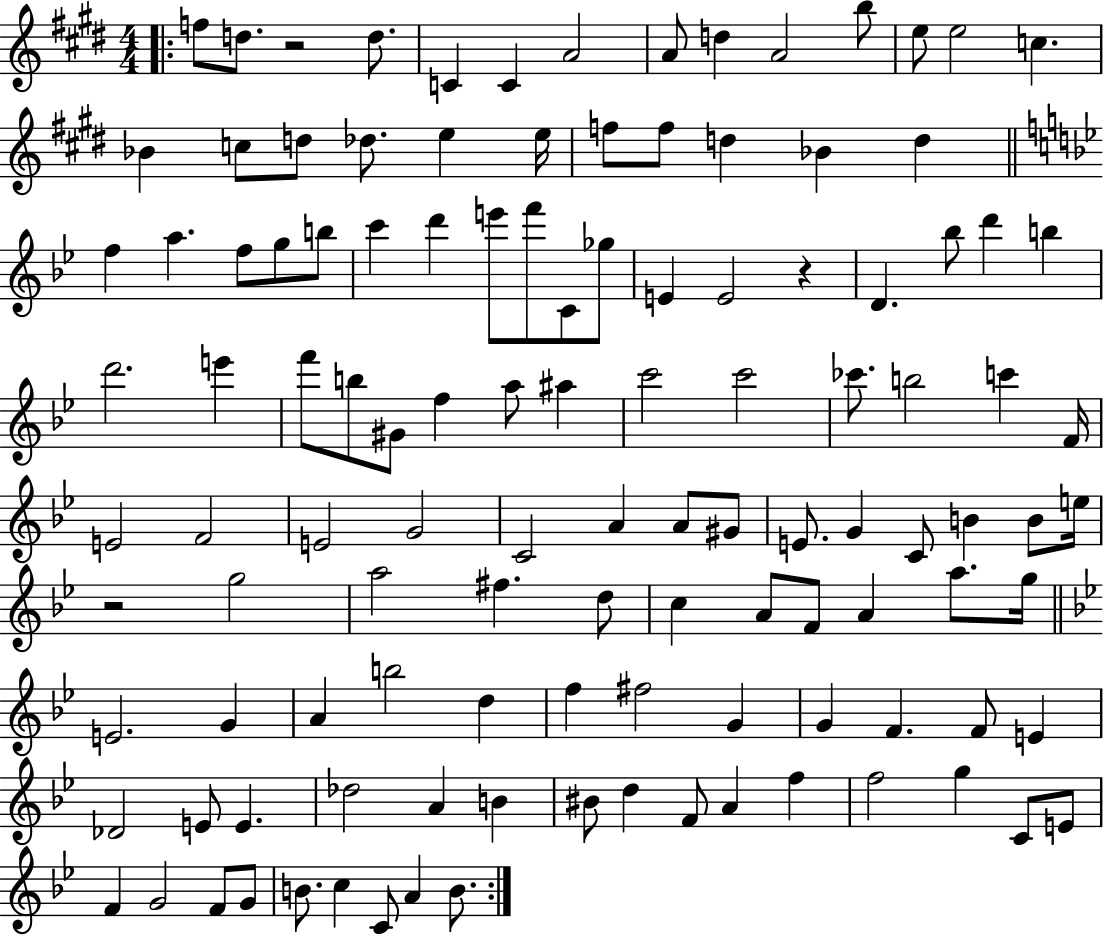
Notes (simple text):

F5/e D5/e. R/h D5/e. C4/q C4/q A4/h A4/e D5/q A4/h B5/e E5/e E5/h C5/q. Bb4/q C5/e D5/e Db5/e. E5/q E5/s F5/e F5/e D5/q Bb4/q D5/q F5/q A5/q. F5/e G5/e B5/e C6/q D6/q E6/e F6/e C4/e Gb5/e E4/q E4/h R/q D4/q. Bb5/e D6/q B5/q D6/h. E6/q F6/e B5/e G#4/e F5/q A5/e A#5/q C6/h C6/h Cb6/e. B5/h C6/q F4/s E4/h F4/h E4/h G4/h C4/h A4/q A4/e G#4/e E4/e. G4/q C4/e B4/q B4/e E5/s R/h G5/h A5/h F#5/q. D5/e C5/q A4/e F4/e A4/q A5/e. G5/s E4/h. G4/q A4/q B5/h D5/q F5/q F#5/h G4/q G4/q F4/q. F4/e E4/q Db4/h E4/e E4/q. Db5/h A4/q B4/q B#4/e D5/q F4/e A4/q F5/q F5/h G5/q C4/e E4/e F4/q G4/h F4/e G4/e B4/e. C5/q C4/e A4/q B4/e.